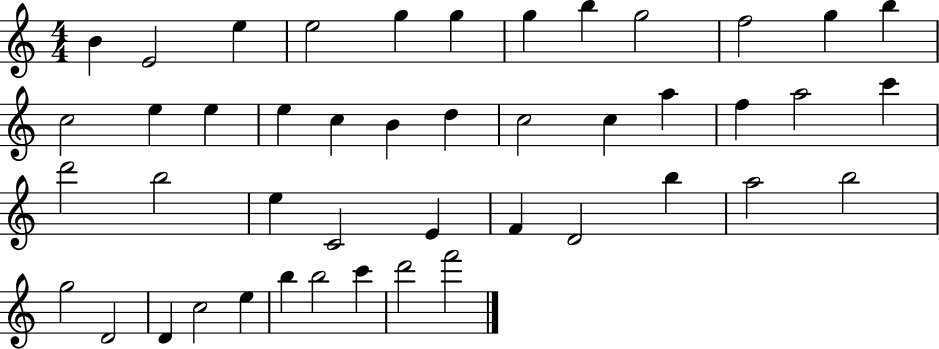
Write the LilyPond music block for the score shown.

{
  \clef treble
  \numericTimeSignature
  \time 4/4
  \key c \major
  b'4 e'2 e''4 | e''2 g''4 g''4 | g''4 b''4 g''2 | f''2 g''4 b''4 | \break c''2 e''4 e''4 | e''4 c''4 b'4 d''4 | c''2 c''4 a''4 | f''4 a''2 c'''4 | \break d'''2 b''2 | e''4 c'2 e'4 | f'4 d'2 b''4 | a''2 b''2 | \break g''2 d'2 | d'4 c''2 e''4 | b''4 b''2 c'''4 | d'''2 f'''2 | \break \bar "|."
}